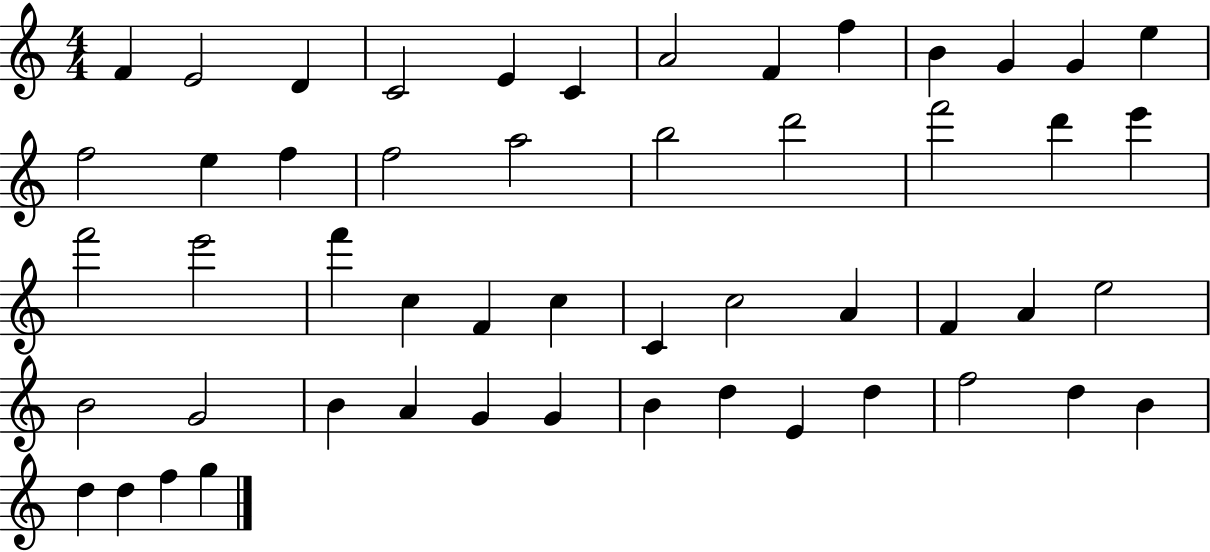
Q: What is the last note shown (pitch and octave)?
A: G5